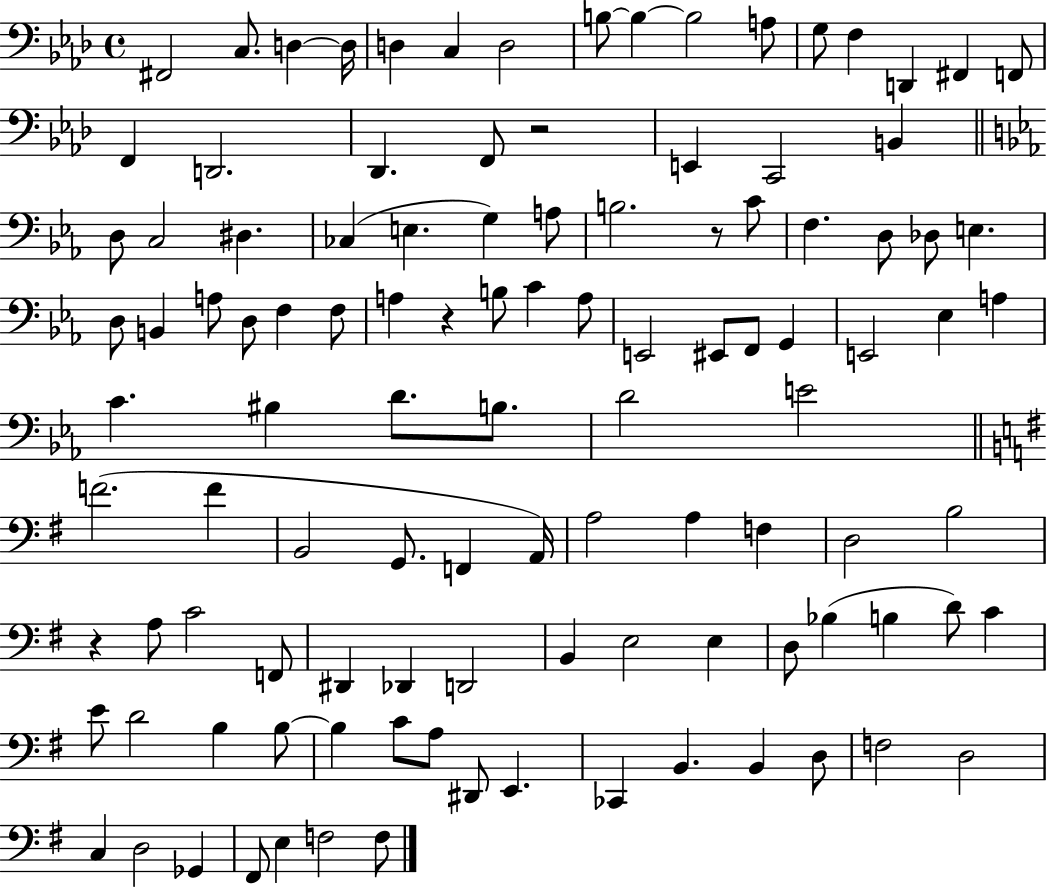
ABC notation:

X:1
T:
M:C
L:1/8
K:Ab clef=bass
^F,,4 C,3/2 =D,2- =D,/2 | =D,2 C,2 =D,4 | =B,- =B,2- =B,4 =A, | G, F,2 =D,,2 ^F,,2 =F,, |
F,,2 =D,,6 | D,,3 F,, z4 | =E,,2 C,,4 =B,,2 ||
K:Eb clef=bass
D, C,4 ^D,3 | (_C,2 =E,3 G,2) =A, | =B,6 z C | F,3 D, _D, =E,3 |
D, =B,,2 =A, D, F,2 F, | =A,2 z2 =B, C2 =A, | =E,,4 ^E,, F,, G,,2 | =E,,4 _E,2 =A,2 |
C3 ^B,2 D3/2 =B,3/2 | D4 =E4 ||
K:G clef=bass
(=F6 =F2 | B,,4 G,,3/2 =F,,2 A,,/2) | A,4 A,2 =F,2 | D,4 B,4 |
z2 A, C4 =F,, | ^D,,2 _D,,2 =D,,4 | B,,2 E,4 E,2 | D, (_B,2 =B,2 D) C2 |
E D4 B,2 B,- | B,2 C A, ^D,, E,,3 | _C,,2 B,,3 B,,2 D, | =F,4 D,4 |
C,2 D,4 _G,,2 | F,, E,2 =F,4 =F, |]